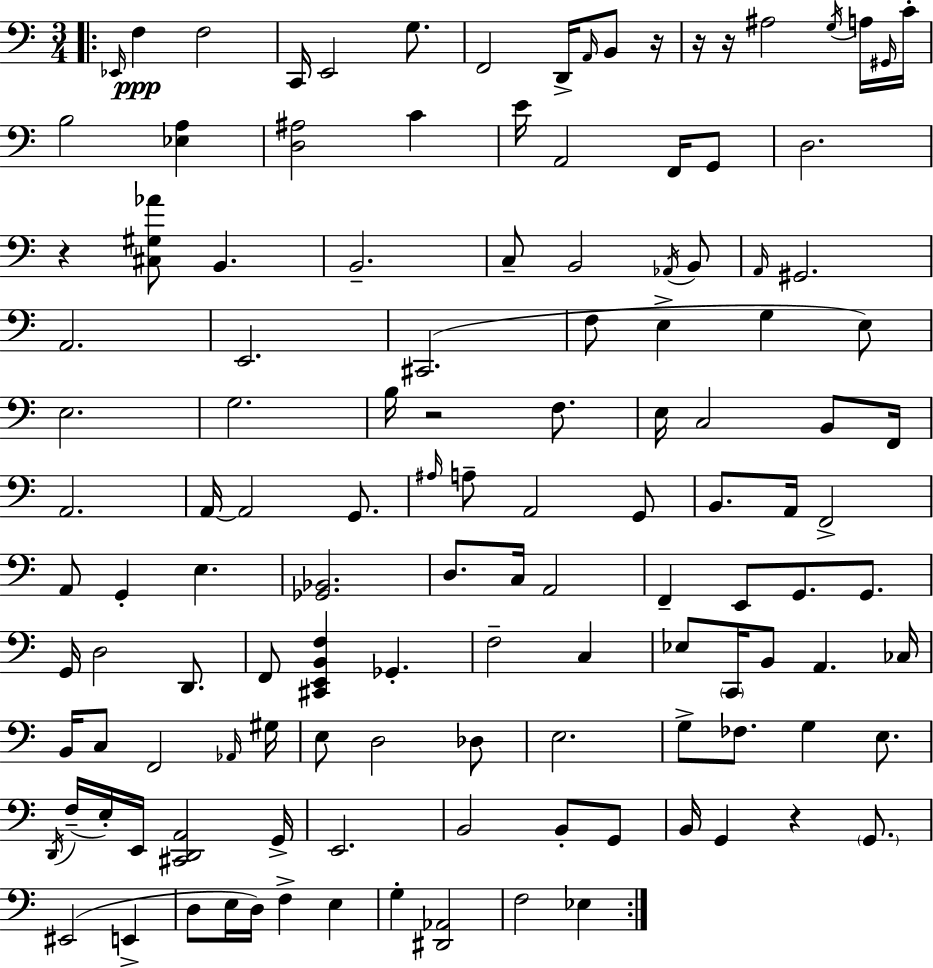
{
  \clef bass
  \numericTimeSignature
  \time 3/4
  \key c \major
  \repeat volta 2 { \bar ".|:" \grace { ees,16 }\ppp f4 f2 | c,16 e,2 g8. | f,2 d,16-> \grace { a,16 } b,8 r16 | r16 r16 ais2 \acciaccatura { g16 } a16 \grace { gis,16 } c'16-. | \break b2 <ees a>4 | <d ais>2 c'4 | e'16 a,2 f,16 g,8 | d2. | \break r4 <cis gis aes'>8 b,4. | b,2.-- | c8-- b,2 \acciaccatura { aes,16 } b,8 | \grace { a,16 } gis,2. | \break a,2. | e,2. | cis,2.( | f8 e4-> g4 e8) | \break e2. | g2. | b16 r2 f8. | e16 c2 b,8 f,16 | \break a,2. | a,16~ a,2 g,8. | \grace { ais16 } a8-- a,2 g,8 | b,8. a,16 f,2-> | \break a,8 g,4-. e4. | <ges, bes,>2. | d8. c16 a,2 | f,4-- e,8 g,8. g,8. | \break g,16 d2 d,8. | f,8 <cis, e, b, f>4 ges,4.-. | f2-- c4 | ees8 \parenthesize c,16 b,8 a,4. ces16 | \break b,16 c8 f,2 \grace { aes,16 } gis16 | e8 d2 des8 | e2. | g8-> fes8. g4 e8. | \break \acciaccatura { d,16 }( f16-- e16-.) e,16 <cis, d, a,>2 g,16-> | e,2. | b,2 b,8-. g,8 | b,16 g,4 r4 \parenthesize g,8. | \break eis,2( e,4-> | d8 e16 d16) f4-> e4 | g4-. <dis, aes,>2 | f2 ees4 | \break }
}